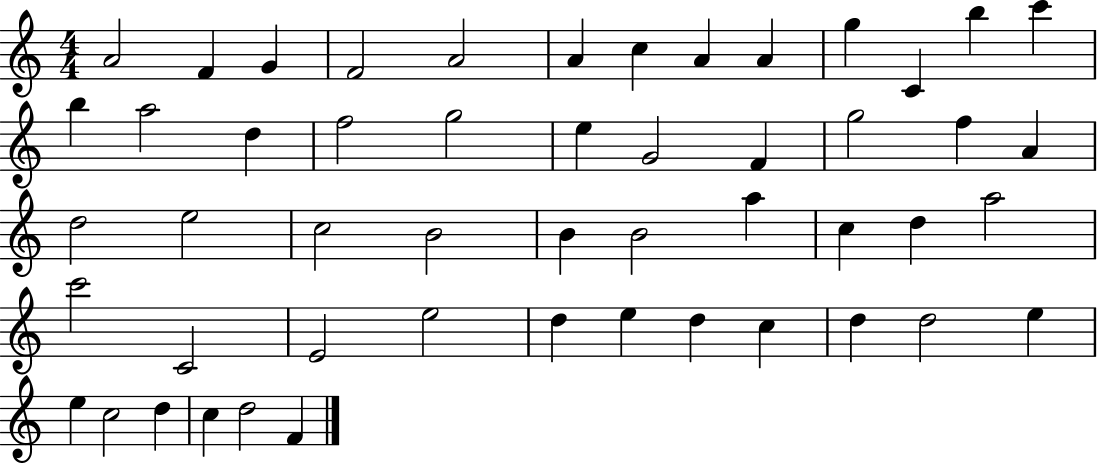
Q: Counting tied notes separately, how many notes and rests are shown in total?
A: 51